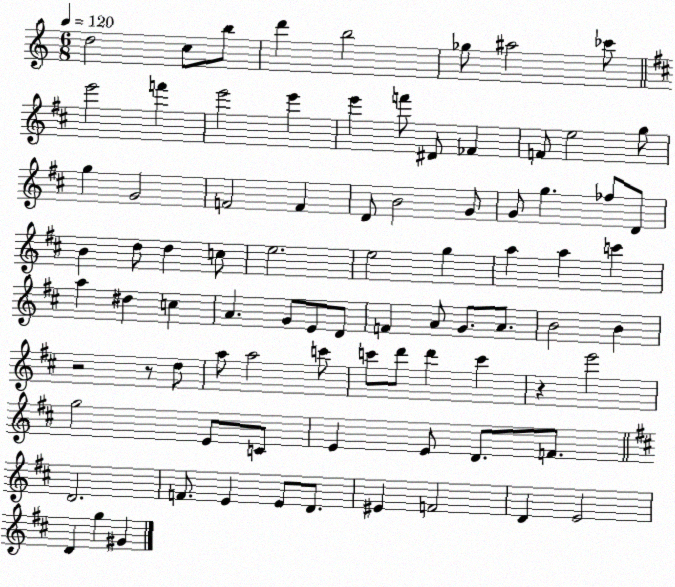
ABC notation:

X:1
T:
M:6/8
L:1/8
Q:1/4=120
K:C
d4 c b | d'2 b4 | _g ^a4 _c' ||
K:D
e'4 =f'2 | e'4 e'2 | e'2 =f' ^D _F2 | =F e4 g |
g2 G4 | =F4 =F2 | D B4 G | G g3 _f D |
B2 d d2 =c | e6 | e4 g2 | a2 a2 =c'2 |
a2 ^d2 =c2 | A3 G E D | =F2 A G3/2 A3/2 | B4 B2 |
z4 z d | a a4 =c' | =c' d' d'2 =c'2 | z2 e'4 |
g4 E =C | E2 E D3/2 =F3/2 ||
K:D
D6 | =F3/2 E2 E D3/2 | ^E2 =F4 | D2 E4 |
D2 g2 ^G2 |]